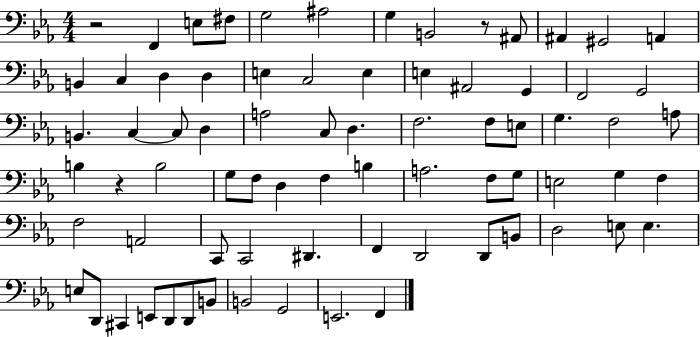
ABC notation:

X:1
T:
M:4/4
L:1/8
K:Eb clef=bass
z4 F,,2 =E, ^F, | G,4 ^A,4 | G,2 =B,,4 z ^A,, | ^A,,2 ^G,,4 =A,,2 |
=B,,2 C,2 D,2 D,2 | =E,2 C,4 =E,2 | =E,2 ^A,,4 G,,2 | F,,4 G,,4 |
=B,,3 C,2- C, D,2 | =A,4 C, D,3 | F,6 F, =E, | G,3 F,4 =A, |
=B,2 z2 =B,4 | G, F, D,2 F,2 =B,2 | =A,6 F, G, | =E,4 G,2 F,2 |
F,4 =A,,4 | C,, C,,4 ^D,,3 | F,,2 D,,4 D,, =B,, | D,4 =E, =E,3 |
=E, D,, ^C,,2 =E,, D,, D,, =B,, | =B,,4 G,,4 | =E,,6 F,,2 |]